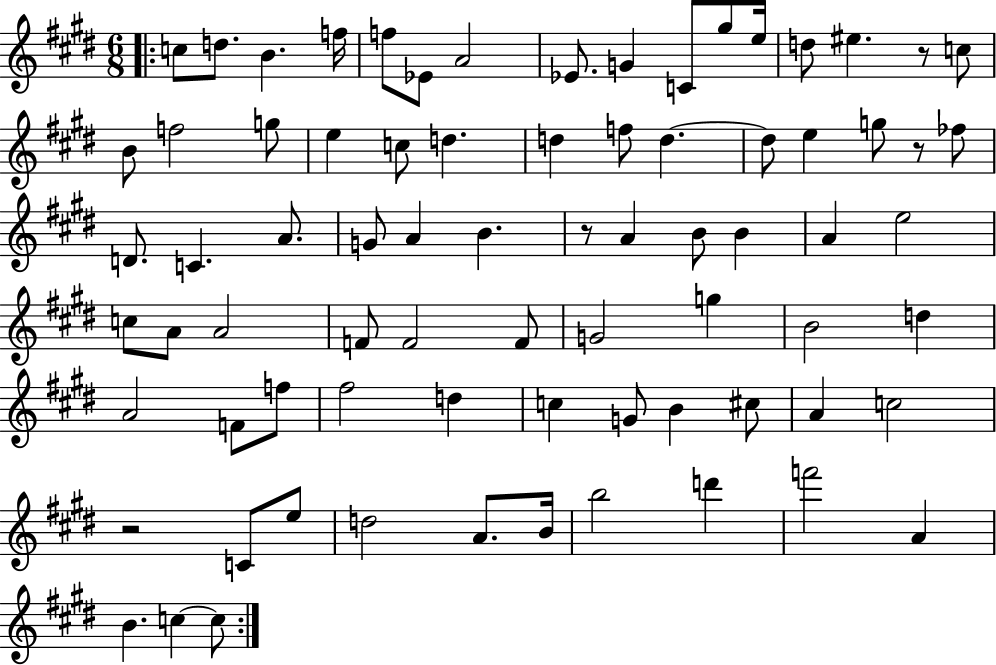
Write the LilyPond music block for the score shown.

{
  \clef treble
  \numericTimeSignature
  \time 6/8
  \key e \major
  \repeat volta 2 { \bar ".|:" c''8 d''8. b'4. f''16 | f''8 ees'8 a'2 | ees'8. g'4 c'8 gis''8 e''16 | d''8 eis''4. r8 c''8 | \break b'8 f''2 g''8 | e''4 c''8 d''4. | d''4 f''8 d''4.~ | d''8 e''4 g''8 r8 fes''8 | \break d'8. c'4. a'8. | g'8 a'4 b'4. | r8 a'4 b'8 b'4 | a'4 e''2 | \break c''8 a'8 a'2 | f'8 f'2 f'8 | g'2 g''4 | b'2 d''4 | \break a'2 f'8 f''8 | fis''2 d''4 | c''4 g'8 b'4 cis''8 | a'4 c''2 | \break r2 c'8 e''8 | d''2 a'8. b'16 | b''2 d'''4 | f'''2 a'4 | \break b'4. c''4~ c''8 | }
}